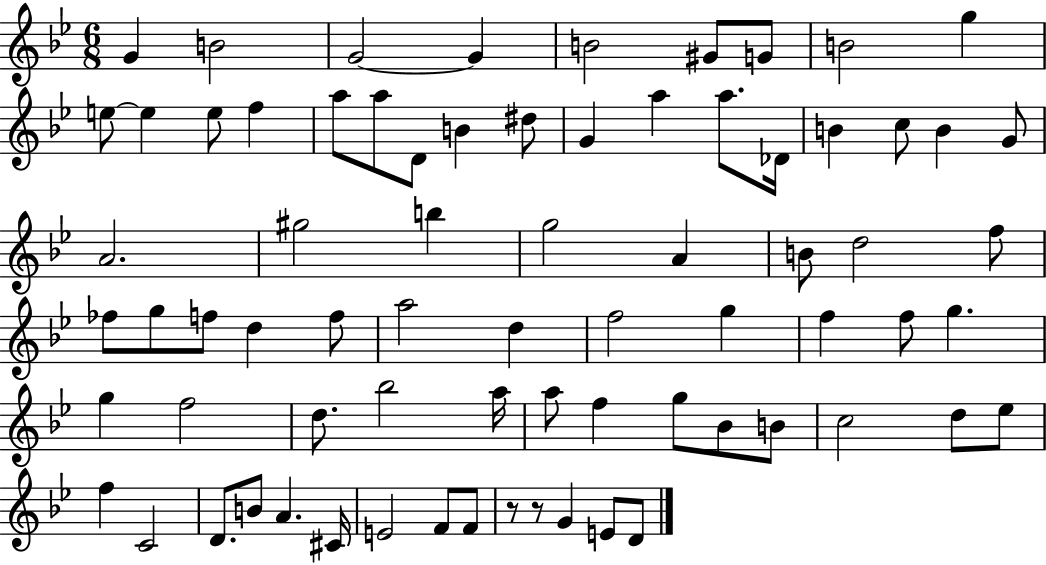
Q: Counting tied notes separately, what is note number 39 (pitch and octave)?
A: F5